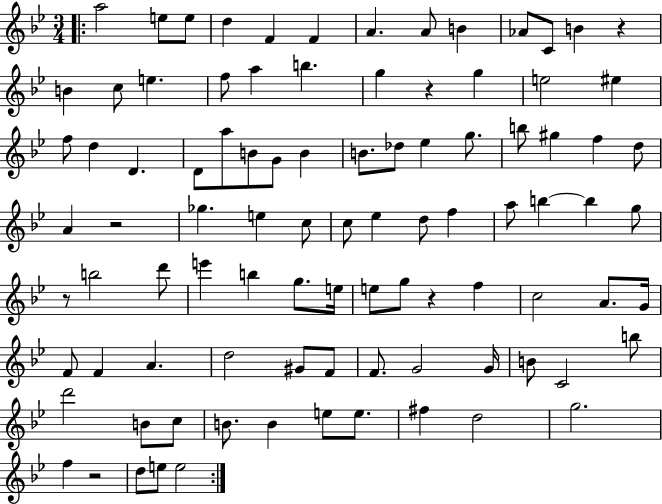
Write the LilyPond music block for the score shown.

{
  \clef treble
  \numericTimeSignature
  \time 3/4
  \key bes \major
  \repeat volta 2 { \bar ".|:" a''2 e''8 e''8 | d''4 f'4 f'4 | a'4. a'8 b'4 | aes'8 c'8 b'4 r4 | \break b'4 c''8 e''4. | f''8 a''4 b''4. | g''4 r4 g''4 | e''2 eis''4 | \break f''8 d''4 d'4. | d'8 a''8 b'8 g'8 b'4 | b'8. des''8 ees''4 g''8. | b''8 gis''4 f''4 d''8 | \break a'4 r2 | ges''4. e''4 c''8 | c''8 ees''4 d''8 f''4 | a''8 b''4~ b''4 g''8 | \break r8 b''2 d'''8 | e'''4 b''4 g''8. e''16 | e''8 g''8 r4 f''4 | c''2 a'8. g'16 | \break f'8 f'4 a'4. | d''2 gis'8 f'8 | f'8. g'2 g'16 | b'8 c'2 b''8 | \break d'''2 b'8 c''8 | b'8. b'4 e''8 e''8. | fis''4 d''2 | g''2. | \break f''4 r2 | d''8 e''8 e''2 | }
}